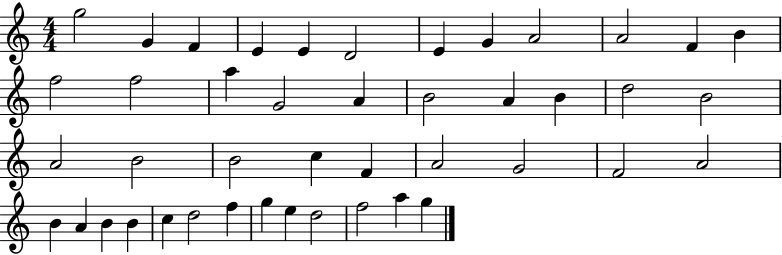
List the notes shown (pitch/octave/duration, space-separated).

G5/h G4/q F4/q E4/q E4/q D4/h E4/q G4/q A4/h A4/h F4/q B4/q F5/h F5/h A5/q G4/h A4/q B4/h A4/q B4/q D5/h B4/h A4/h B4/h B4/h C5/q F4/q A4/h G4/h F4/h A4/h B4/q A4/q B4/q B4/q C5/q D5/h F5/q G5/q E5/q D5/h F5/h A5/q G5/q